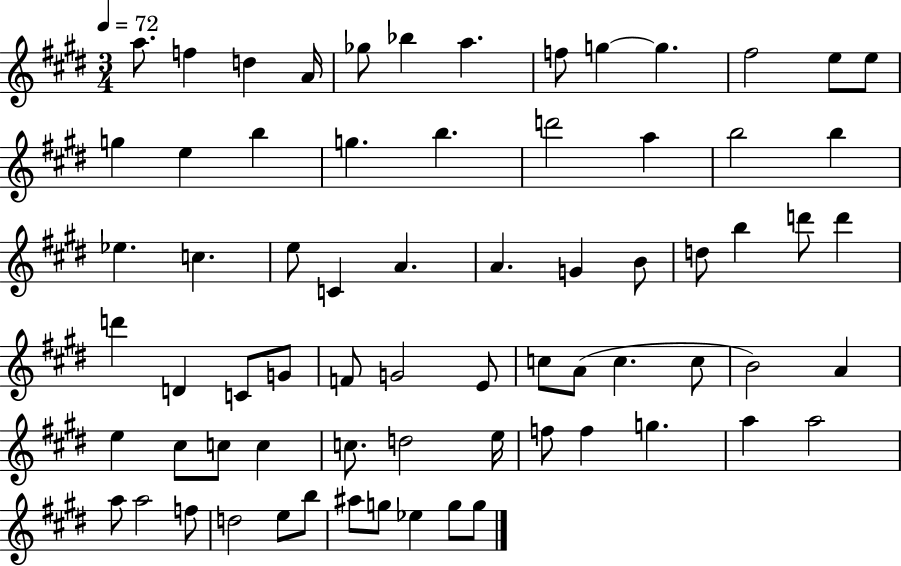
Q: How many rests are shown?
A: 0